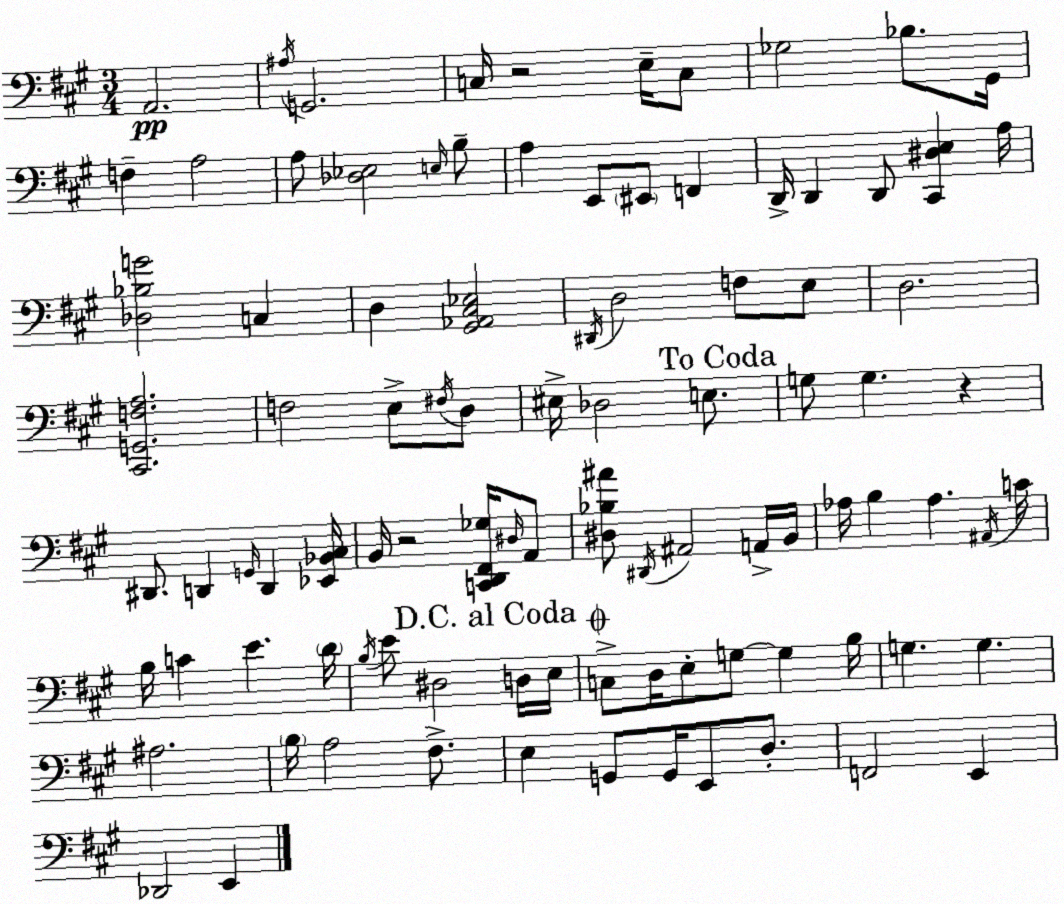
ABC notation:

X:1
T:
M:3/4
L:1/8
K:A clef=bass
!pp!A,,6 | {/^A,/2} =G,,6 | =C,/2 z4 !tenuto!E,/2 =C, | _G,4 _B,3/2 ^G,,/2 |
!tenuto!=F,2 A,4 | A, [_D,_E,]4 {=E,/2} !tenuto!B, | A,2 E,, ^E,, =F,,2 | !accent!D,,/2 D,,2 D,, [C,,^D,E,]2 A,/2 |
[_D,_B,=G]4 =C,2 | D,2 [G,,_A,,C,_E,]4 | {/^D,,/2} =D,4 =F, E, | D,6 |
[C,,=G,,=F,A,]6 | =F,4 !accent!E, {/^F,/2} D, | !accent!^E,/2 _D,4 =E,3/2 "^To Coda"| =G, =G,3 z2 |
^D,,3/2 =D,,2 {=G,,/2} =D,,2 [_E,,_B,,C,]/2 | B,,/2 z4 [=C,,D,,F,,_G,]/2 {^D,/2} A,, | [^D,_B,^A] {/^D,,/2} ^A,,4 !accent!=A,,/2 =B,,/2 | _A,/2 B,2 _A,3 {/^A,,/2} =C/2 |
B,/2 =C2 E3 D/2 | {/B,/2} E ^D,4 =D,/2 E,/2 "^D.C. al Coda"| !coda!!accent!=C, D,/2 .E, =G,- =G,2 B,/2 | =G,3 =G,3 |
^A,6 | B,/2 A,4 !accent!F,3/2 | E,2 =G,, =G,,/2 E,, .D,3/2 | =F,,4 E,,2 |
_D,,4 E,,2 |]